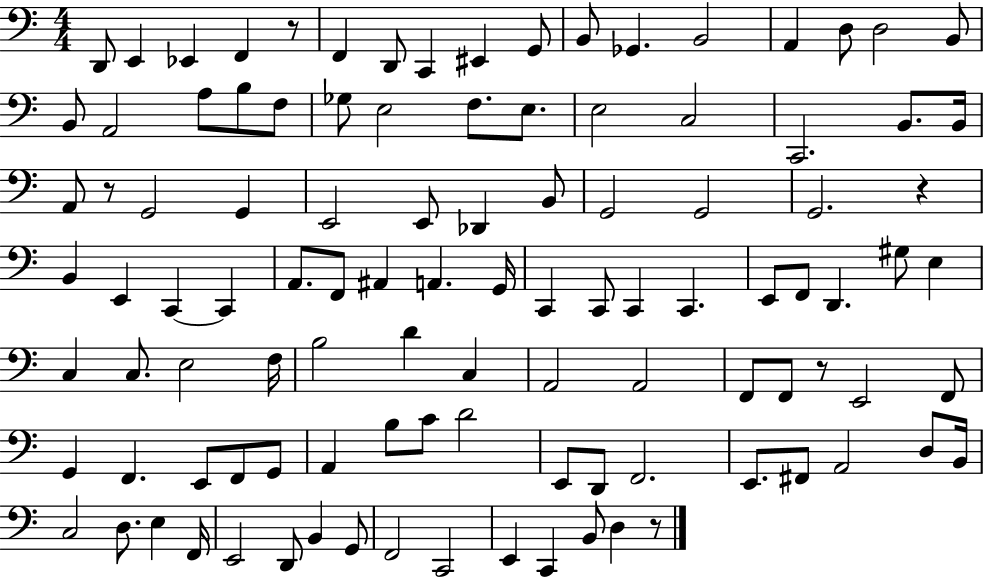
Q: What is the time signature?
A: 4/4